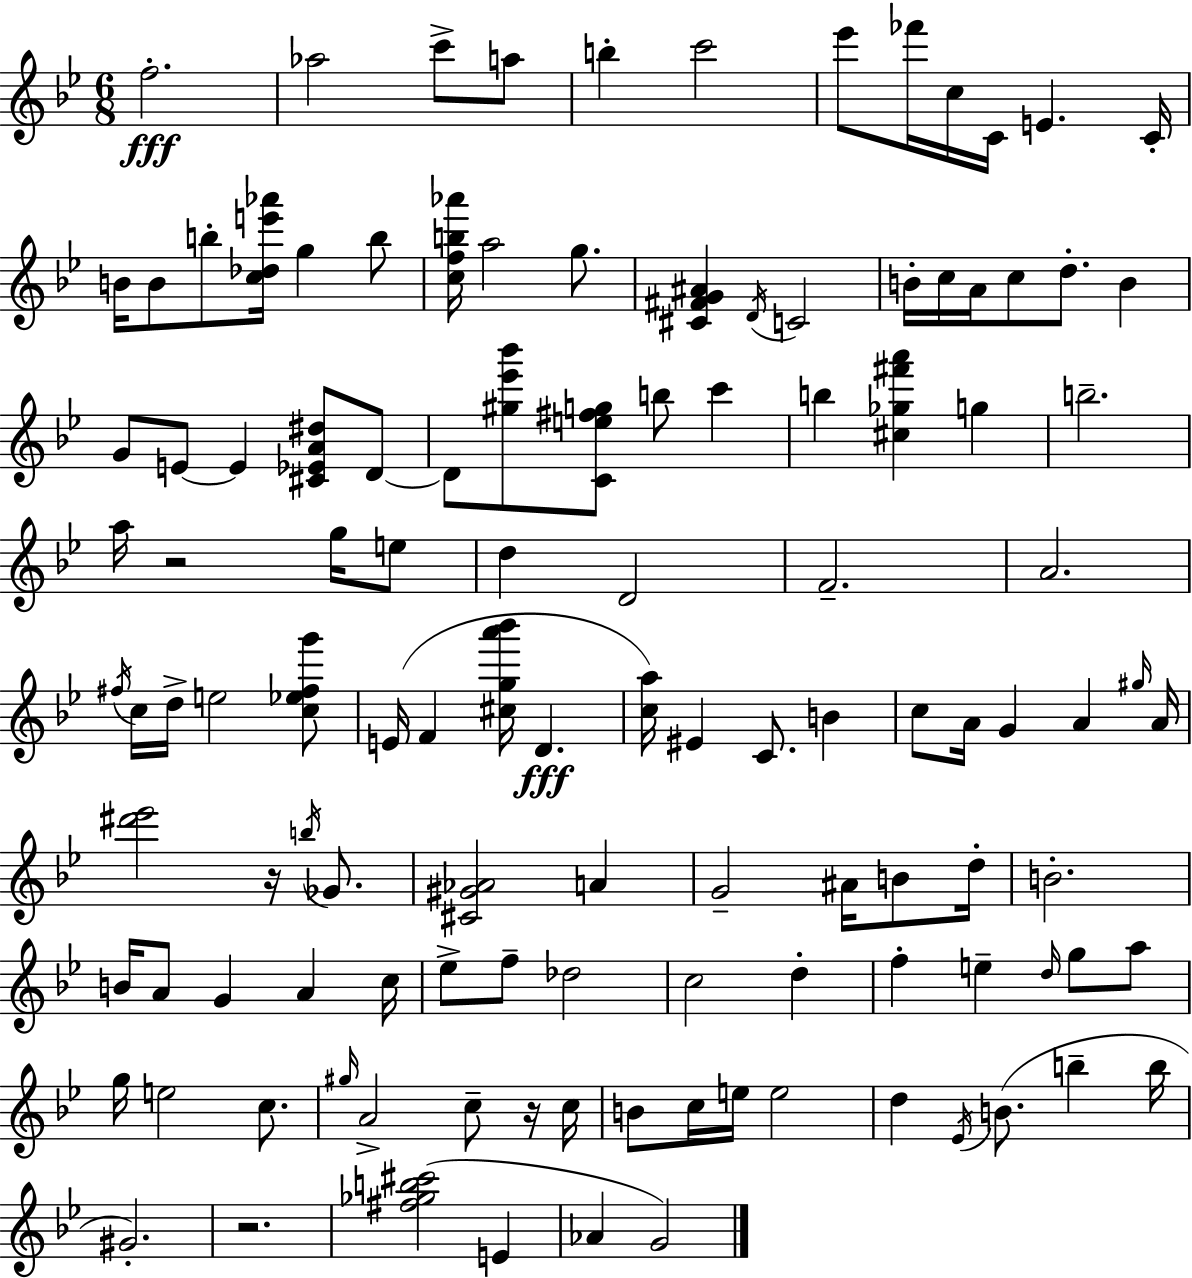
{
  \clef treble
  \numericTimeSignature
  \time 6/8
  \key bes \major
  f''2.-.\fff | aes''2 c'''8-> a''8 | b''4-. c'''2 | ees'''8 fes'''16 c''16 c'16 e'4. c'16-. | \break b'16 b'8 b''8-. <c'' des'' e''' aes'''>16 g''4 b''8 | <c'' f'' b'' aes'''>16 a''2 g''8. | <cis' fis' g' ais'>4 \acciaccatura { d'16 } c'2 | b'16-. c''16 a'16 c''8 d''8.-. b'4 | \break g'8 e'8~ e'4 <cis' ees' a' dis''>8 d'8~ | d'8 <gis'' ees''' bes'''>8 <c' e'' fis'' g''>8 b''8 c'''4 | b''4 <cis'' ges'' fis''' a'''>4 g''4 | b''2.-- | \break a''16 r2 g''16 e''8 | d''4 d'2 | f'2.-- | a'2. | \break \acciaccatura { fis''16 } c''16 d''16-> e''2 <c'' ees'' fis'' g'''>8 | e'16( f'4 <cis'' g'' a''' bes'''>16 d'4.\fff | <c'' a''>16) eis'4 c'8. b'4 | c''8 a'16 g'4 a'4 \grace { gis''16 } a'16 | \break <dis''' ees'''>2 r16 \acciaccatura { b''16 } ges'8. | <cis' gis' aes'>2 a'4 | g'2-- ais'16 b'8 d''16-. | b'2.-. | \break b'16 a'8 g'4 a'4 c''16 | ees''8-> f''8-- des''2 | c''2 d''4-. | f''4-. e''4-- \grace { d''16 } g''8 a''8 | \break g''16 e''2 c''8. | \grace { gis''16 } a'2-> c''8-- r16 c''16 | b'8 c''16 e''16 e''2 | d''4 \acciaccatura { ees'16 }( b'8. b''4-- b''16 | \break gis'2.-.) | r2. | <fis'' ges'' b'' cis'''>2( e'4 | aes'4 g'2) | \break \bar "|."
}